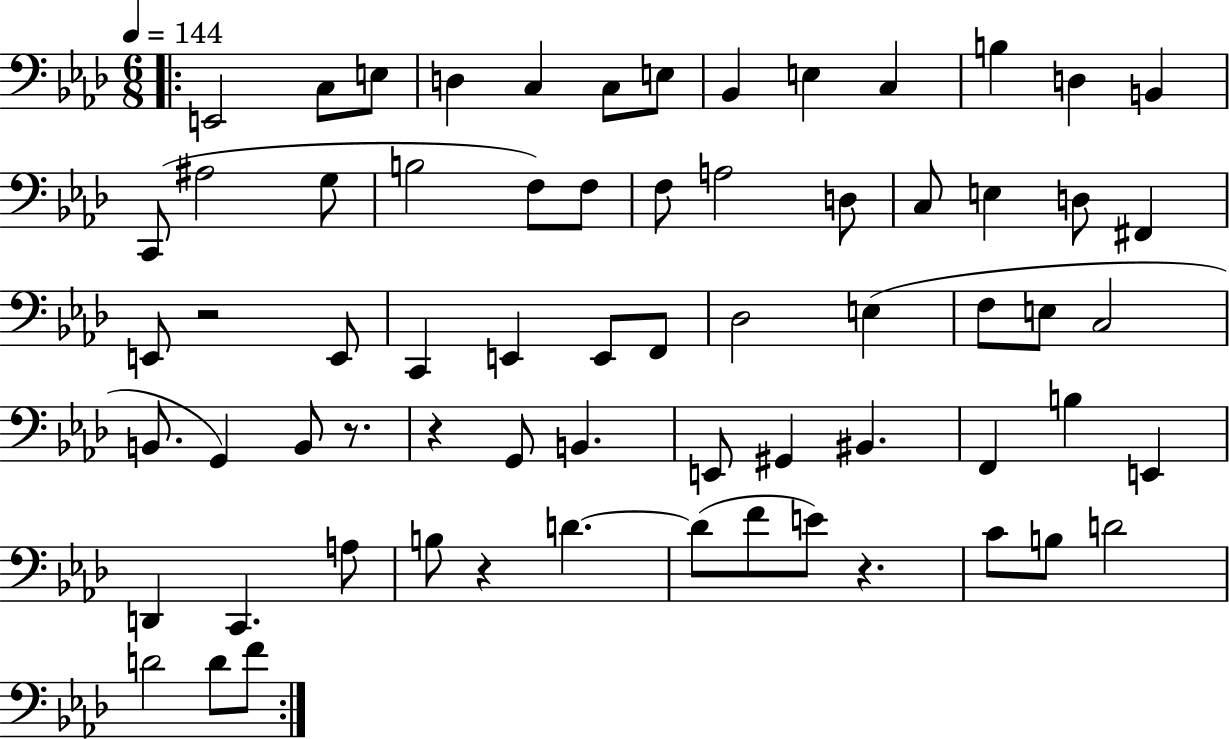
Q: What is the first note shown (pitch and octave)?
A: E2